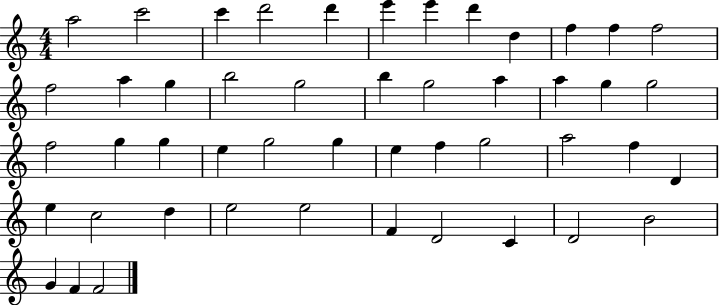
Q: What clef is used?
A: treble